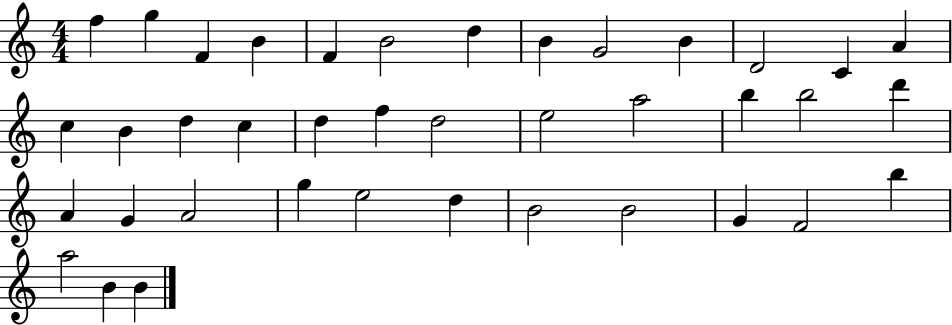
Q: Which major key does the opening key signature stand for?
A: C major